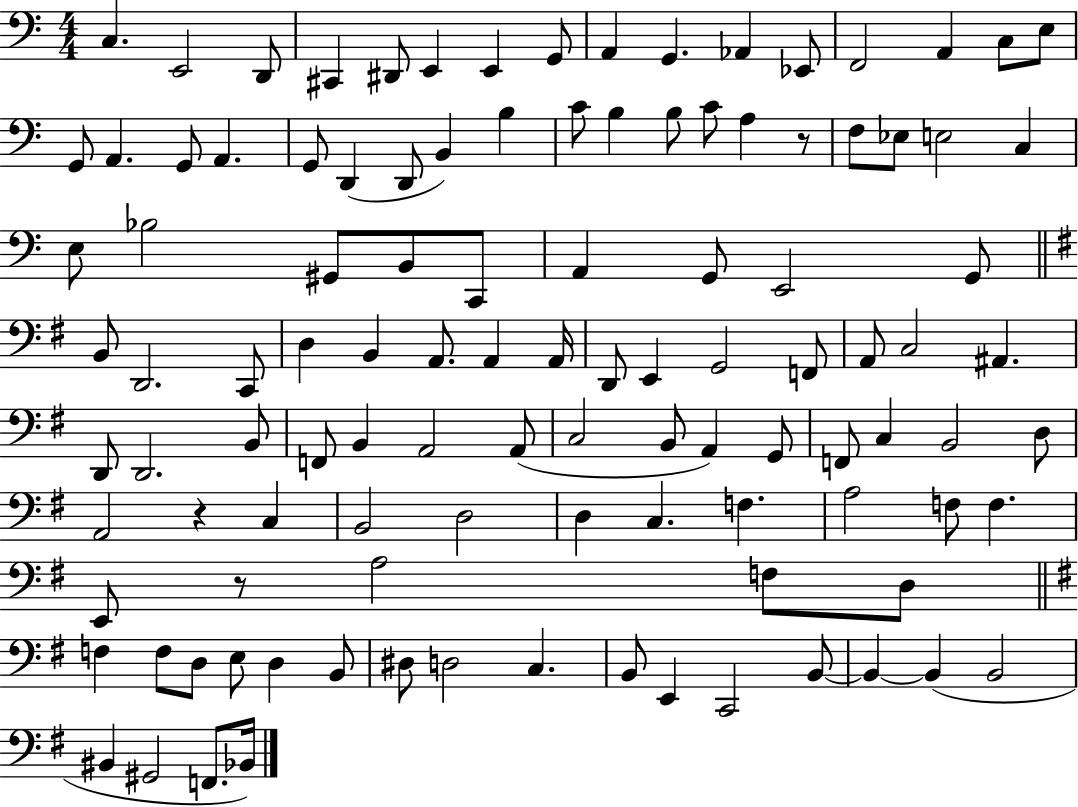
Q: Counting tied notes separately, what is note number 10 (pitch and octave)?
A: G2